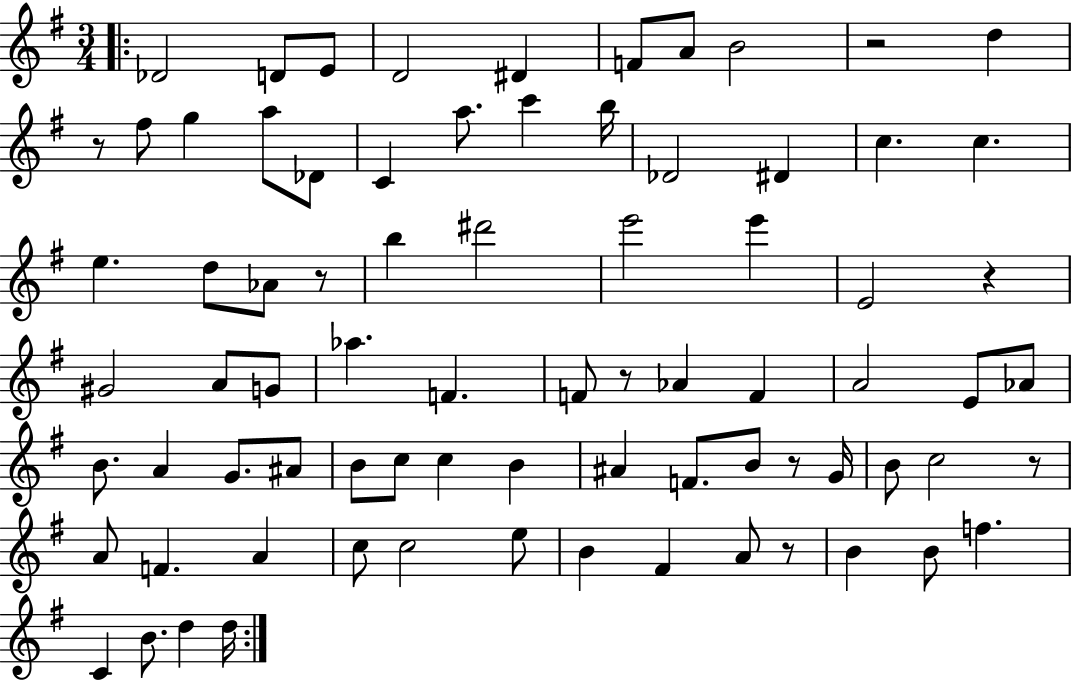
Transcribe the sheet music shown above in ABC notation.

X:1
T:
M:3/4
L:1/8
K:G
|: _D4 =D E | D4 ^D2 | =F A B4 | z4 d2 |
z f g2 a _D | C2 a3/2 c'2 b/2 | _D4 ^D2 | c3 c3 |
e3 d _A z | b2 ^d'4 | e'4 e'2 | E4 z2 |
^G4 A =G | _a3 =F3 | =F z _A2 =F2 | A4 E _A |
B3/2 A2 G3/2 ^A | B c c2 B2 | ^A2 =F3/2 B z G/2 | B c4 z |
A =F3 A2 | c c4 e | B2 F2 A z | B2 B =f3 |
C2 B3/2 d2 d/2 :|